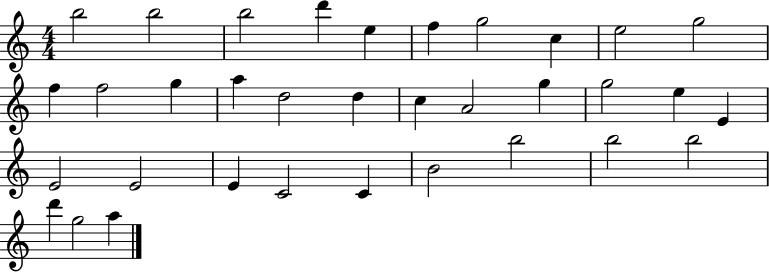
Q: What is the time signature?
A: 4/4